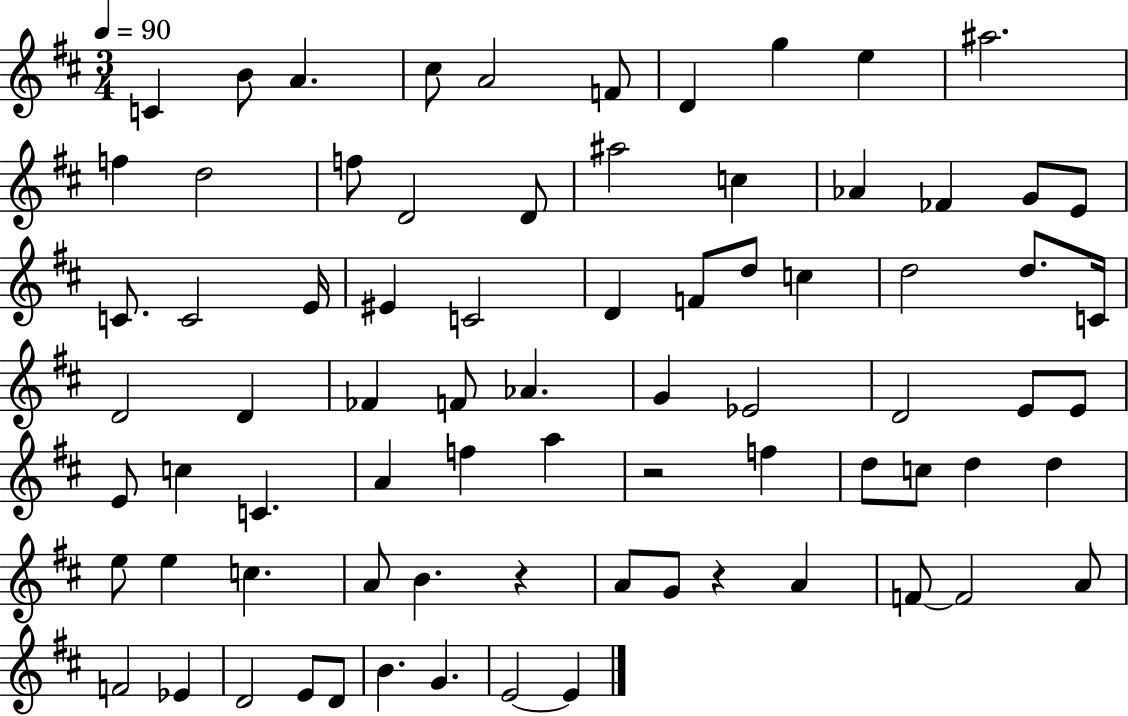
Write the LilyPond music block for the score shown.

{
  \clef treble
  \numericTimeSignature
  \time 3/4
  \key d \major
  \tempo 4 = 90
  c'4 b'8 a'4. | cis''8 a'2 f'8 | d'4 g''4 e''4 | ais''2. | \break f''4 d''2 | f''8 d'2 d'8 | ais''2 c''4 | aes'4 fes'4 g'8 e'8 | \break c'8. c'2 e'16 | eis'4 c'2 | d'4 f'8 d''8 c''4 | d''2 d''8. c'16 | \break d'2 d'4 | fes'4 f'8 aes'4. | g'4 ees'2 | d'2 e'8 e'8 | \break e'8 c''4 c'4. | a'4 f''4 a''4 | r2 f''4 | d''8 c''8 d''4 d''4 | \break e''8 e''4 c''4. | a'8 b'4. r4 | a'8 g'8 r4 a'4 | f'8~ f'2 a'8 | \break f'2 ees'4 | d'2 e'8 d'8 | b'4. g'4. | e'2~ e'4 | \break \bar "|."
}